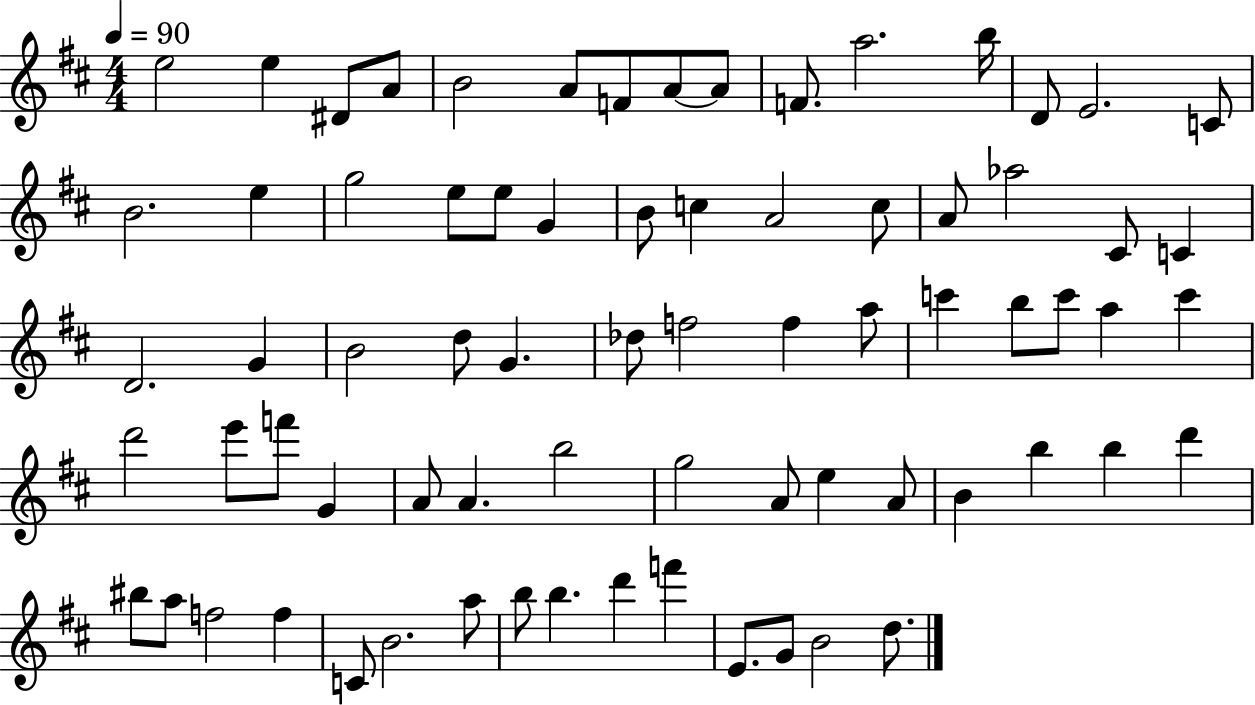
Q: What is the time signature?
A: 4/4